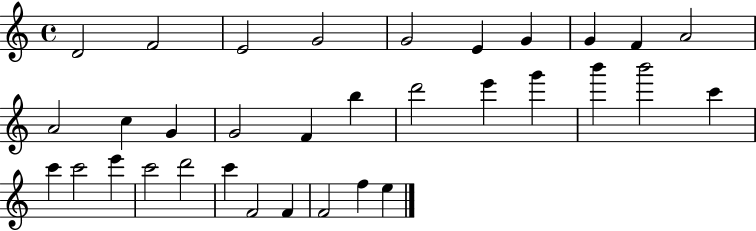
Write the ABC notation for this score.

X:1
T:
M:C
L:1/8
K:C
D4 F4 | E4 G4 | G4 E2 G2 | G2 F2 A4 |
A4 c2 G2 | G4 F2 b2 | d'4 e'2 g'2 | b'2 b'4 c'2 |
c'2 c'4 e'2 | c'4 d'4 | c'2 F4 F2 | F4 f2 e2 |]